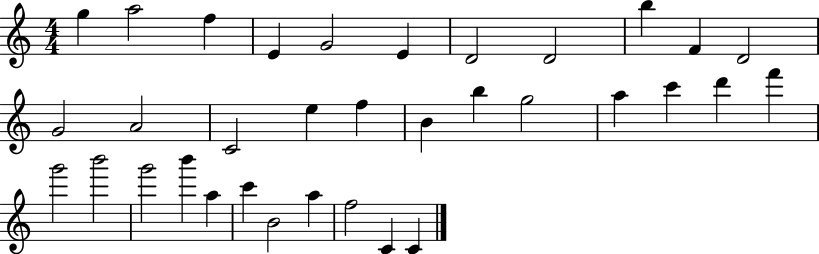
X:1
T:
M:4/4
L:1/8
K:C
g2 a4 f2 | E2 G4 E2 | D4 D4 | b2 F2 D4 |
G4 A4 | C4 e2 f2 | B2 b2 g4 | a2 c'2 d'2 f'2 |
g'4 b'4 | g'4 b'2 a2 | c'2 B4 a2 | f4 C2 C2 |]